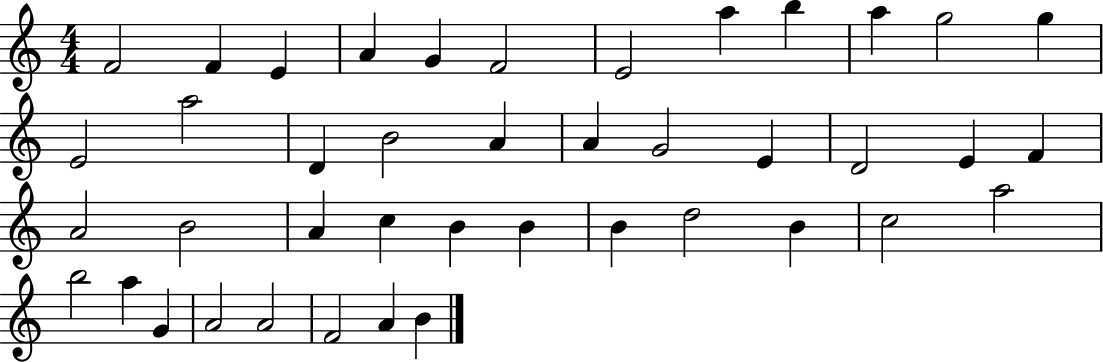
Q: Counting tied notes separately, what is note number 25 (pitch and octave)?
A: B4